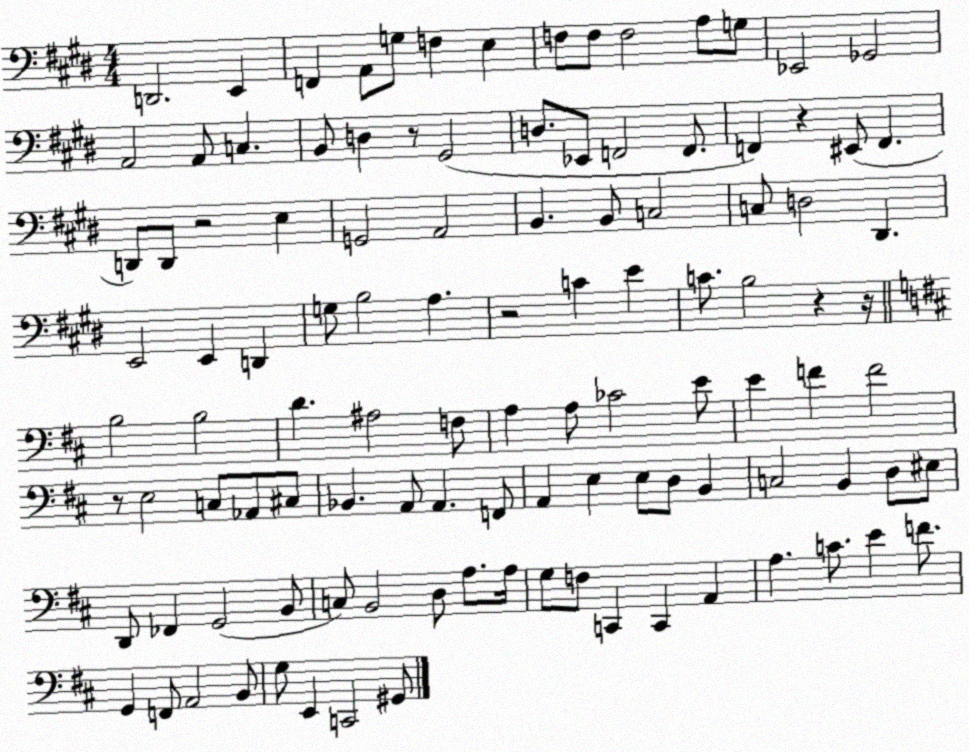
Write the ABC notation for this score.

X:1
T:
M:4/4
L:1/8
K:E clef=bass
=D,,6 E,,2 | =F,,2 A,, =G, =F,2 E,2 | =F, =F, =F,4 A, =G, | _E,,4 _G,,4 |
A,,4 A,, =C,3 | B,, =D,2 z (G,,4 | =D,3/2 _E,, =F,,4 =F,,3/2 | =F,,2) z2 (^E,, =F,,3 |
=D,,) =D,, z4 E,2 | =G,,4 A,,4 | B,,3 B,, =C,4 | =C, =D,4 ^D,,3 |
E,,4 E,,2 =D,,2 | =G, B,4 A,3 | z4 =C2 E2 | =C3/2 B,4 z2 z/2 ||
K:D clef=bass
B,4 B,4 | D3 ^A,4 =F, | A,2 A, _C4 E | E2 =F2 =F4 |
z E,4 =C, _A,, ^C, | _B,,3 A,, A,,3 =F,, | A,,2 E,2 E, D, B,,2 | =C,4 B,,2 D, ^E, |
D,, _F,,2 (G,,4 B,, | =C,) B,,4 D, A,3/2 A,/2 | G, =F, =C,,2 =C,,2 A,,2 | A,3 =C3/2 E2 =F3/2 |
G,,2 =F,, A,,4 B,, | G, E,,2 =C,,4 ^G,, |]